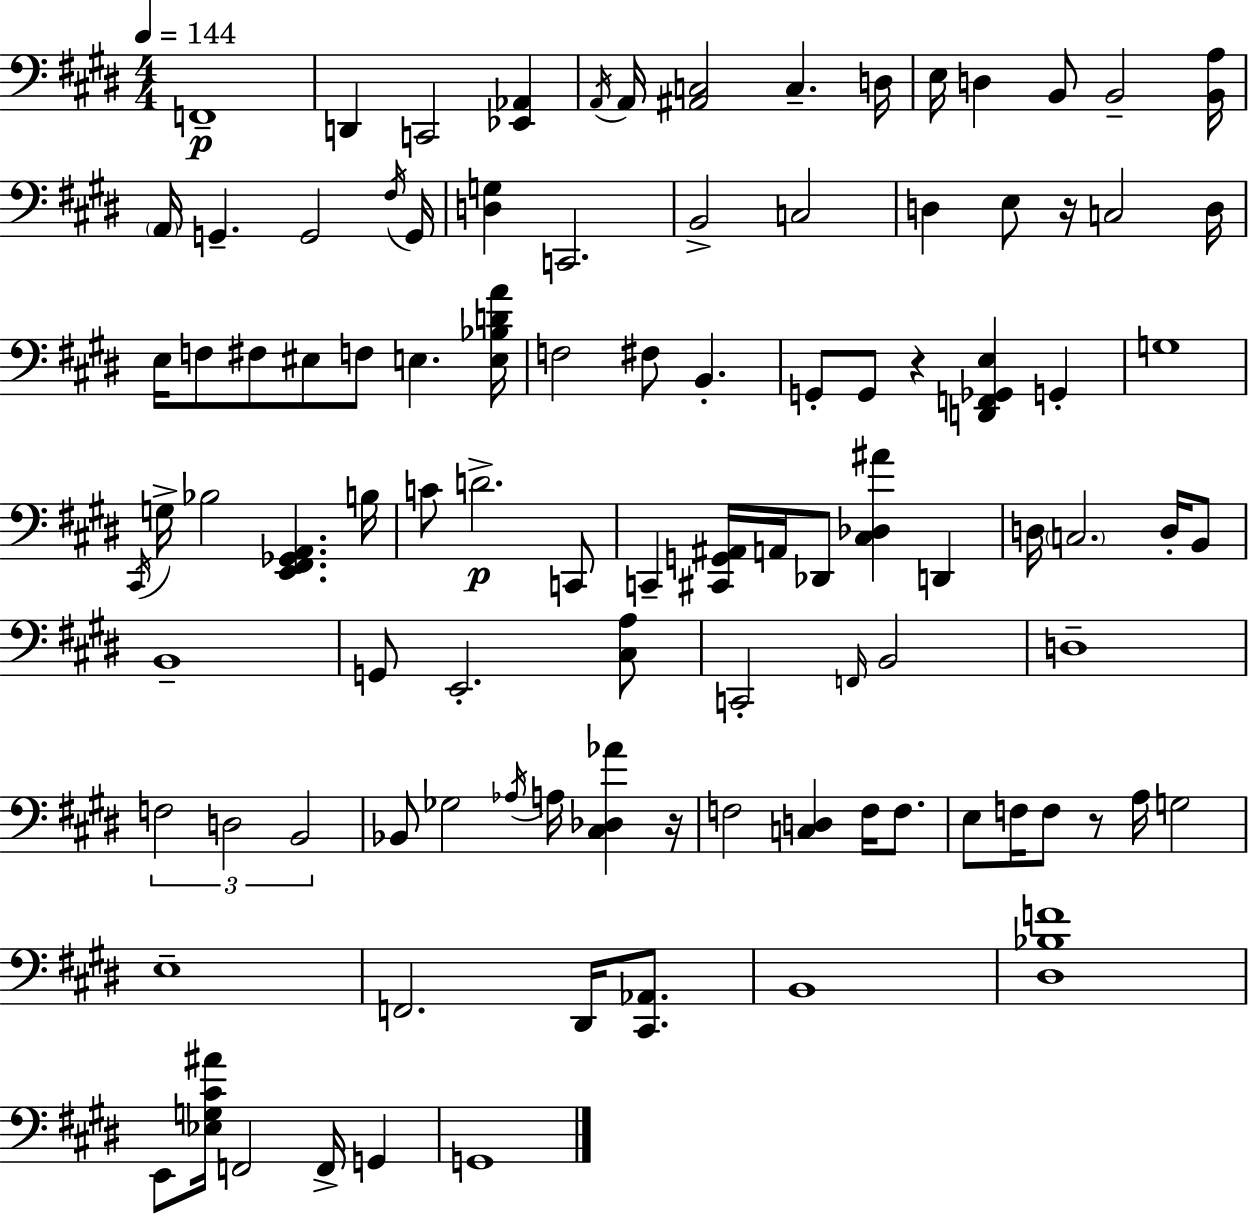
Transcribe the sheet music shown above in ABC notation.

X:1
T:
M:4/4
L:1/8
Q:1/4=144
K:E clef=bass
!p!!tenuto!=F,,8 | =D,,2 =C,,4 [_E,,_A,,]2 | {/A,,/2} A,,/2 [^A,,=C,]4 !tenuto!=C,3 =D,/2 | E,/2 =D,2 B,, !tenuto!B,,4 [B,,A,]/2 |
A,,/2 !tenuto!=G,,3 =G,,4 {/F,/2} =G,,/2 | [=D,=G,]2 =C,,6 | !accent!B,,4 =C,4 | =D,2 E, z/2 =C,4 =D,/2 |
E,/2 =F, ^F, ^E, =F, =E,3 [=E,_B,=DA]/2 | =F,4 ^F, .B,,3 | .=G,, =G,, z2 [=D,,=F,,_G,,E,]2 .=G,,2 | =G,8 |
{/C,,/2} !accent!=G,/2 _B,4 [E,,F,,_G,,A,,]3 =B,/2 | =C !p!!accent!=D6 =C,, | !tenuto!=C,,2 [^C,,=G,,^A,,]/2 =A,,/2 _D,, [^C,_D,^A]2 =D,,2 | =D,/2 =C,6 .=D,/2 B,, |
!tenuto!B,,8 | =G,, .E,,6 [C,A,] | .=C,,4 {=F,,/2} B,,4 | !tenuto!=D,8 |
(3=F,4 =D,4 B,,4 | _B,, _G,4 {/_A,/2} =A,/2 [C,_D,_A]2 z/2 | =F,4 [=C,=D,]2 =F,/2 =F,3/2 | E, =F,/2 =F, z A,/2 =G,4 |
!tenuto!E,8 | =F,,6 D,,/2 [C,,_A,,]3/2 | B,,8 | [D,_B,=F]8 |
E,, [_E,=G,C^A]/2 =F,,4 !accent!=F,,/2 =G,,2 | =G,,8 |]